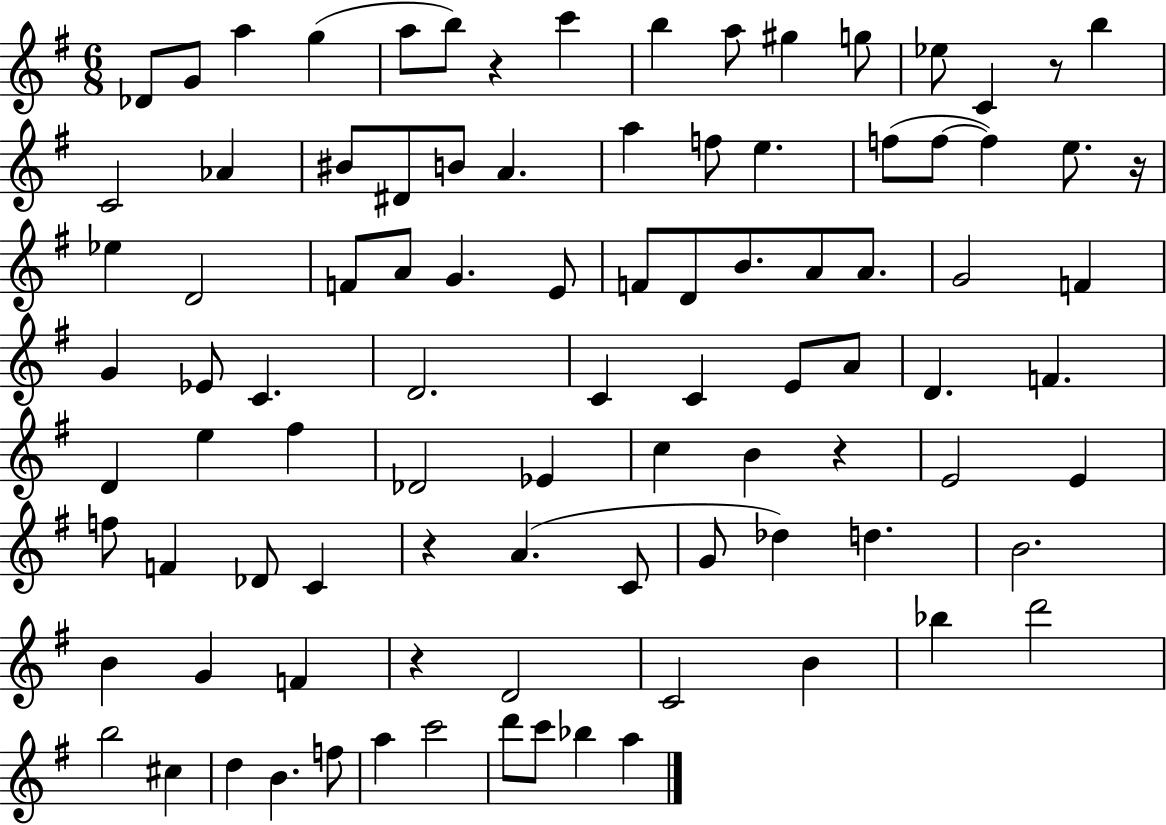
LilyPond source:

{
  \clef treble
  \numericTimeSignature
  \time 6/8
  \key g \major
  des'8 g'8 a''4 g''4( | a''8 b''8) r4 c'''4 | b''4 a''8 gis''4 g''8 | ees''8 c'4 r8 b''4 | \break c'2 aes'4 | bis'8 dis'8 b'8 a'4. | a''4 f''8 e''4. | f''8( f''8~ f''4) e''8. r16 | \break ees''4 d'2 | f'8 a'8 g'4. e'8 | f'8 d'8 b'8. a'8 a'8. | g'2 f'4 | \break g'4 ees'8 c'4. | d'2. | c'4 c'4 e'8 a'8 | d'4. f'4. | \break d'4 e''4 fis''4 | des'2 ees'4 | c''4 b'4 r4 | e'2 e'4 | \break f''8 f'4 des'8 c'4 | r4 a'4.( c'8 | g'8 des''4) d''4. | b'2. | \break b'4 g'4 f'4 | r4 d'2 | c'2 b'4 | bes''4 d'''2 | \break b''2 cis''4 | d''4 b'4. f''8 | a''4 c'''2 | d'''8 c'''8 bes''4 a''4 | \break \bar "|."
}